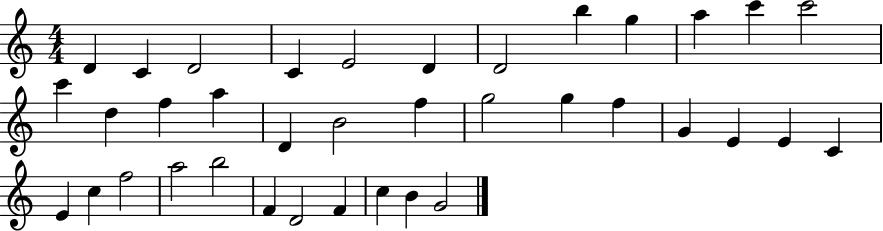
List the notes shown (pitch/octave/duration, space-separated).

D4/q C4/q D4/h C4/q E4/h D4/q D4/h B5/q G5/q A5/q C6/q C6/h C6/q D5/q F5/q A5/q D4/q B4/h F5/q G5/h G5/q F5/q G4/q E4/q E4/q C4/q E4/q C5/q F5/h A5/h B5/h F4/q D4/h F4/q C5/q B4/q G4/h